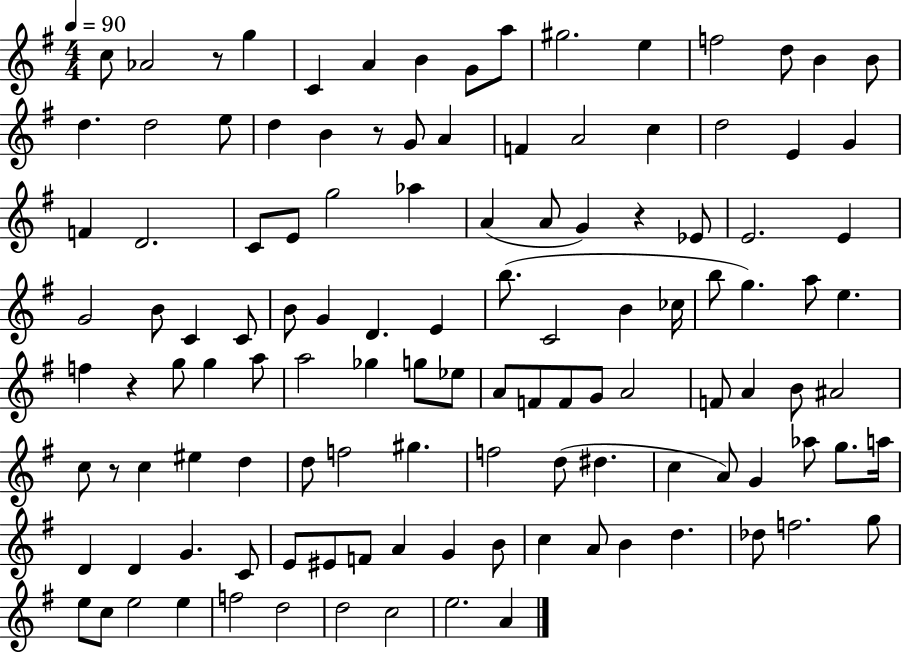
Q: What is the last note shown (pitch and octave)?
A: A4